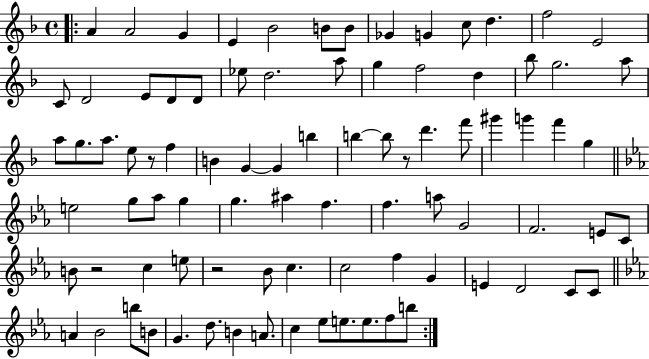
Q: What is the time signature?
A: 4/4